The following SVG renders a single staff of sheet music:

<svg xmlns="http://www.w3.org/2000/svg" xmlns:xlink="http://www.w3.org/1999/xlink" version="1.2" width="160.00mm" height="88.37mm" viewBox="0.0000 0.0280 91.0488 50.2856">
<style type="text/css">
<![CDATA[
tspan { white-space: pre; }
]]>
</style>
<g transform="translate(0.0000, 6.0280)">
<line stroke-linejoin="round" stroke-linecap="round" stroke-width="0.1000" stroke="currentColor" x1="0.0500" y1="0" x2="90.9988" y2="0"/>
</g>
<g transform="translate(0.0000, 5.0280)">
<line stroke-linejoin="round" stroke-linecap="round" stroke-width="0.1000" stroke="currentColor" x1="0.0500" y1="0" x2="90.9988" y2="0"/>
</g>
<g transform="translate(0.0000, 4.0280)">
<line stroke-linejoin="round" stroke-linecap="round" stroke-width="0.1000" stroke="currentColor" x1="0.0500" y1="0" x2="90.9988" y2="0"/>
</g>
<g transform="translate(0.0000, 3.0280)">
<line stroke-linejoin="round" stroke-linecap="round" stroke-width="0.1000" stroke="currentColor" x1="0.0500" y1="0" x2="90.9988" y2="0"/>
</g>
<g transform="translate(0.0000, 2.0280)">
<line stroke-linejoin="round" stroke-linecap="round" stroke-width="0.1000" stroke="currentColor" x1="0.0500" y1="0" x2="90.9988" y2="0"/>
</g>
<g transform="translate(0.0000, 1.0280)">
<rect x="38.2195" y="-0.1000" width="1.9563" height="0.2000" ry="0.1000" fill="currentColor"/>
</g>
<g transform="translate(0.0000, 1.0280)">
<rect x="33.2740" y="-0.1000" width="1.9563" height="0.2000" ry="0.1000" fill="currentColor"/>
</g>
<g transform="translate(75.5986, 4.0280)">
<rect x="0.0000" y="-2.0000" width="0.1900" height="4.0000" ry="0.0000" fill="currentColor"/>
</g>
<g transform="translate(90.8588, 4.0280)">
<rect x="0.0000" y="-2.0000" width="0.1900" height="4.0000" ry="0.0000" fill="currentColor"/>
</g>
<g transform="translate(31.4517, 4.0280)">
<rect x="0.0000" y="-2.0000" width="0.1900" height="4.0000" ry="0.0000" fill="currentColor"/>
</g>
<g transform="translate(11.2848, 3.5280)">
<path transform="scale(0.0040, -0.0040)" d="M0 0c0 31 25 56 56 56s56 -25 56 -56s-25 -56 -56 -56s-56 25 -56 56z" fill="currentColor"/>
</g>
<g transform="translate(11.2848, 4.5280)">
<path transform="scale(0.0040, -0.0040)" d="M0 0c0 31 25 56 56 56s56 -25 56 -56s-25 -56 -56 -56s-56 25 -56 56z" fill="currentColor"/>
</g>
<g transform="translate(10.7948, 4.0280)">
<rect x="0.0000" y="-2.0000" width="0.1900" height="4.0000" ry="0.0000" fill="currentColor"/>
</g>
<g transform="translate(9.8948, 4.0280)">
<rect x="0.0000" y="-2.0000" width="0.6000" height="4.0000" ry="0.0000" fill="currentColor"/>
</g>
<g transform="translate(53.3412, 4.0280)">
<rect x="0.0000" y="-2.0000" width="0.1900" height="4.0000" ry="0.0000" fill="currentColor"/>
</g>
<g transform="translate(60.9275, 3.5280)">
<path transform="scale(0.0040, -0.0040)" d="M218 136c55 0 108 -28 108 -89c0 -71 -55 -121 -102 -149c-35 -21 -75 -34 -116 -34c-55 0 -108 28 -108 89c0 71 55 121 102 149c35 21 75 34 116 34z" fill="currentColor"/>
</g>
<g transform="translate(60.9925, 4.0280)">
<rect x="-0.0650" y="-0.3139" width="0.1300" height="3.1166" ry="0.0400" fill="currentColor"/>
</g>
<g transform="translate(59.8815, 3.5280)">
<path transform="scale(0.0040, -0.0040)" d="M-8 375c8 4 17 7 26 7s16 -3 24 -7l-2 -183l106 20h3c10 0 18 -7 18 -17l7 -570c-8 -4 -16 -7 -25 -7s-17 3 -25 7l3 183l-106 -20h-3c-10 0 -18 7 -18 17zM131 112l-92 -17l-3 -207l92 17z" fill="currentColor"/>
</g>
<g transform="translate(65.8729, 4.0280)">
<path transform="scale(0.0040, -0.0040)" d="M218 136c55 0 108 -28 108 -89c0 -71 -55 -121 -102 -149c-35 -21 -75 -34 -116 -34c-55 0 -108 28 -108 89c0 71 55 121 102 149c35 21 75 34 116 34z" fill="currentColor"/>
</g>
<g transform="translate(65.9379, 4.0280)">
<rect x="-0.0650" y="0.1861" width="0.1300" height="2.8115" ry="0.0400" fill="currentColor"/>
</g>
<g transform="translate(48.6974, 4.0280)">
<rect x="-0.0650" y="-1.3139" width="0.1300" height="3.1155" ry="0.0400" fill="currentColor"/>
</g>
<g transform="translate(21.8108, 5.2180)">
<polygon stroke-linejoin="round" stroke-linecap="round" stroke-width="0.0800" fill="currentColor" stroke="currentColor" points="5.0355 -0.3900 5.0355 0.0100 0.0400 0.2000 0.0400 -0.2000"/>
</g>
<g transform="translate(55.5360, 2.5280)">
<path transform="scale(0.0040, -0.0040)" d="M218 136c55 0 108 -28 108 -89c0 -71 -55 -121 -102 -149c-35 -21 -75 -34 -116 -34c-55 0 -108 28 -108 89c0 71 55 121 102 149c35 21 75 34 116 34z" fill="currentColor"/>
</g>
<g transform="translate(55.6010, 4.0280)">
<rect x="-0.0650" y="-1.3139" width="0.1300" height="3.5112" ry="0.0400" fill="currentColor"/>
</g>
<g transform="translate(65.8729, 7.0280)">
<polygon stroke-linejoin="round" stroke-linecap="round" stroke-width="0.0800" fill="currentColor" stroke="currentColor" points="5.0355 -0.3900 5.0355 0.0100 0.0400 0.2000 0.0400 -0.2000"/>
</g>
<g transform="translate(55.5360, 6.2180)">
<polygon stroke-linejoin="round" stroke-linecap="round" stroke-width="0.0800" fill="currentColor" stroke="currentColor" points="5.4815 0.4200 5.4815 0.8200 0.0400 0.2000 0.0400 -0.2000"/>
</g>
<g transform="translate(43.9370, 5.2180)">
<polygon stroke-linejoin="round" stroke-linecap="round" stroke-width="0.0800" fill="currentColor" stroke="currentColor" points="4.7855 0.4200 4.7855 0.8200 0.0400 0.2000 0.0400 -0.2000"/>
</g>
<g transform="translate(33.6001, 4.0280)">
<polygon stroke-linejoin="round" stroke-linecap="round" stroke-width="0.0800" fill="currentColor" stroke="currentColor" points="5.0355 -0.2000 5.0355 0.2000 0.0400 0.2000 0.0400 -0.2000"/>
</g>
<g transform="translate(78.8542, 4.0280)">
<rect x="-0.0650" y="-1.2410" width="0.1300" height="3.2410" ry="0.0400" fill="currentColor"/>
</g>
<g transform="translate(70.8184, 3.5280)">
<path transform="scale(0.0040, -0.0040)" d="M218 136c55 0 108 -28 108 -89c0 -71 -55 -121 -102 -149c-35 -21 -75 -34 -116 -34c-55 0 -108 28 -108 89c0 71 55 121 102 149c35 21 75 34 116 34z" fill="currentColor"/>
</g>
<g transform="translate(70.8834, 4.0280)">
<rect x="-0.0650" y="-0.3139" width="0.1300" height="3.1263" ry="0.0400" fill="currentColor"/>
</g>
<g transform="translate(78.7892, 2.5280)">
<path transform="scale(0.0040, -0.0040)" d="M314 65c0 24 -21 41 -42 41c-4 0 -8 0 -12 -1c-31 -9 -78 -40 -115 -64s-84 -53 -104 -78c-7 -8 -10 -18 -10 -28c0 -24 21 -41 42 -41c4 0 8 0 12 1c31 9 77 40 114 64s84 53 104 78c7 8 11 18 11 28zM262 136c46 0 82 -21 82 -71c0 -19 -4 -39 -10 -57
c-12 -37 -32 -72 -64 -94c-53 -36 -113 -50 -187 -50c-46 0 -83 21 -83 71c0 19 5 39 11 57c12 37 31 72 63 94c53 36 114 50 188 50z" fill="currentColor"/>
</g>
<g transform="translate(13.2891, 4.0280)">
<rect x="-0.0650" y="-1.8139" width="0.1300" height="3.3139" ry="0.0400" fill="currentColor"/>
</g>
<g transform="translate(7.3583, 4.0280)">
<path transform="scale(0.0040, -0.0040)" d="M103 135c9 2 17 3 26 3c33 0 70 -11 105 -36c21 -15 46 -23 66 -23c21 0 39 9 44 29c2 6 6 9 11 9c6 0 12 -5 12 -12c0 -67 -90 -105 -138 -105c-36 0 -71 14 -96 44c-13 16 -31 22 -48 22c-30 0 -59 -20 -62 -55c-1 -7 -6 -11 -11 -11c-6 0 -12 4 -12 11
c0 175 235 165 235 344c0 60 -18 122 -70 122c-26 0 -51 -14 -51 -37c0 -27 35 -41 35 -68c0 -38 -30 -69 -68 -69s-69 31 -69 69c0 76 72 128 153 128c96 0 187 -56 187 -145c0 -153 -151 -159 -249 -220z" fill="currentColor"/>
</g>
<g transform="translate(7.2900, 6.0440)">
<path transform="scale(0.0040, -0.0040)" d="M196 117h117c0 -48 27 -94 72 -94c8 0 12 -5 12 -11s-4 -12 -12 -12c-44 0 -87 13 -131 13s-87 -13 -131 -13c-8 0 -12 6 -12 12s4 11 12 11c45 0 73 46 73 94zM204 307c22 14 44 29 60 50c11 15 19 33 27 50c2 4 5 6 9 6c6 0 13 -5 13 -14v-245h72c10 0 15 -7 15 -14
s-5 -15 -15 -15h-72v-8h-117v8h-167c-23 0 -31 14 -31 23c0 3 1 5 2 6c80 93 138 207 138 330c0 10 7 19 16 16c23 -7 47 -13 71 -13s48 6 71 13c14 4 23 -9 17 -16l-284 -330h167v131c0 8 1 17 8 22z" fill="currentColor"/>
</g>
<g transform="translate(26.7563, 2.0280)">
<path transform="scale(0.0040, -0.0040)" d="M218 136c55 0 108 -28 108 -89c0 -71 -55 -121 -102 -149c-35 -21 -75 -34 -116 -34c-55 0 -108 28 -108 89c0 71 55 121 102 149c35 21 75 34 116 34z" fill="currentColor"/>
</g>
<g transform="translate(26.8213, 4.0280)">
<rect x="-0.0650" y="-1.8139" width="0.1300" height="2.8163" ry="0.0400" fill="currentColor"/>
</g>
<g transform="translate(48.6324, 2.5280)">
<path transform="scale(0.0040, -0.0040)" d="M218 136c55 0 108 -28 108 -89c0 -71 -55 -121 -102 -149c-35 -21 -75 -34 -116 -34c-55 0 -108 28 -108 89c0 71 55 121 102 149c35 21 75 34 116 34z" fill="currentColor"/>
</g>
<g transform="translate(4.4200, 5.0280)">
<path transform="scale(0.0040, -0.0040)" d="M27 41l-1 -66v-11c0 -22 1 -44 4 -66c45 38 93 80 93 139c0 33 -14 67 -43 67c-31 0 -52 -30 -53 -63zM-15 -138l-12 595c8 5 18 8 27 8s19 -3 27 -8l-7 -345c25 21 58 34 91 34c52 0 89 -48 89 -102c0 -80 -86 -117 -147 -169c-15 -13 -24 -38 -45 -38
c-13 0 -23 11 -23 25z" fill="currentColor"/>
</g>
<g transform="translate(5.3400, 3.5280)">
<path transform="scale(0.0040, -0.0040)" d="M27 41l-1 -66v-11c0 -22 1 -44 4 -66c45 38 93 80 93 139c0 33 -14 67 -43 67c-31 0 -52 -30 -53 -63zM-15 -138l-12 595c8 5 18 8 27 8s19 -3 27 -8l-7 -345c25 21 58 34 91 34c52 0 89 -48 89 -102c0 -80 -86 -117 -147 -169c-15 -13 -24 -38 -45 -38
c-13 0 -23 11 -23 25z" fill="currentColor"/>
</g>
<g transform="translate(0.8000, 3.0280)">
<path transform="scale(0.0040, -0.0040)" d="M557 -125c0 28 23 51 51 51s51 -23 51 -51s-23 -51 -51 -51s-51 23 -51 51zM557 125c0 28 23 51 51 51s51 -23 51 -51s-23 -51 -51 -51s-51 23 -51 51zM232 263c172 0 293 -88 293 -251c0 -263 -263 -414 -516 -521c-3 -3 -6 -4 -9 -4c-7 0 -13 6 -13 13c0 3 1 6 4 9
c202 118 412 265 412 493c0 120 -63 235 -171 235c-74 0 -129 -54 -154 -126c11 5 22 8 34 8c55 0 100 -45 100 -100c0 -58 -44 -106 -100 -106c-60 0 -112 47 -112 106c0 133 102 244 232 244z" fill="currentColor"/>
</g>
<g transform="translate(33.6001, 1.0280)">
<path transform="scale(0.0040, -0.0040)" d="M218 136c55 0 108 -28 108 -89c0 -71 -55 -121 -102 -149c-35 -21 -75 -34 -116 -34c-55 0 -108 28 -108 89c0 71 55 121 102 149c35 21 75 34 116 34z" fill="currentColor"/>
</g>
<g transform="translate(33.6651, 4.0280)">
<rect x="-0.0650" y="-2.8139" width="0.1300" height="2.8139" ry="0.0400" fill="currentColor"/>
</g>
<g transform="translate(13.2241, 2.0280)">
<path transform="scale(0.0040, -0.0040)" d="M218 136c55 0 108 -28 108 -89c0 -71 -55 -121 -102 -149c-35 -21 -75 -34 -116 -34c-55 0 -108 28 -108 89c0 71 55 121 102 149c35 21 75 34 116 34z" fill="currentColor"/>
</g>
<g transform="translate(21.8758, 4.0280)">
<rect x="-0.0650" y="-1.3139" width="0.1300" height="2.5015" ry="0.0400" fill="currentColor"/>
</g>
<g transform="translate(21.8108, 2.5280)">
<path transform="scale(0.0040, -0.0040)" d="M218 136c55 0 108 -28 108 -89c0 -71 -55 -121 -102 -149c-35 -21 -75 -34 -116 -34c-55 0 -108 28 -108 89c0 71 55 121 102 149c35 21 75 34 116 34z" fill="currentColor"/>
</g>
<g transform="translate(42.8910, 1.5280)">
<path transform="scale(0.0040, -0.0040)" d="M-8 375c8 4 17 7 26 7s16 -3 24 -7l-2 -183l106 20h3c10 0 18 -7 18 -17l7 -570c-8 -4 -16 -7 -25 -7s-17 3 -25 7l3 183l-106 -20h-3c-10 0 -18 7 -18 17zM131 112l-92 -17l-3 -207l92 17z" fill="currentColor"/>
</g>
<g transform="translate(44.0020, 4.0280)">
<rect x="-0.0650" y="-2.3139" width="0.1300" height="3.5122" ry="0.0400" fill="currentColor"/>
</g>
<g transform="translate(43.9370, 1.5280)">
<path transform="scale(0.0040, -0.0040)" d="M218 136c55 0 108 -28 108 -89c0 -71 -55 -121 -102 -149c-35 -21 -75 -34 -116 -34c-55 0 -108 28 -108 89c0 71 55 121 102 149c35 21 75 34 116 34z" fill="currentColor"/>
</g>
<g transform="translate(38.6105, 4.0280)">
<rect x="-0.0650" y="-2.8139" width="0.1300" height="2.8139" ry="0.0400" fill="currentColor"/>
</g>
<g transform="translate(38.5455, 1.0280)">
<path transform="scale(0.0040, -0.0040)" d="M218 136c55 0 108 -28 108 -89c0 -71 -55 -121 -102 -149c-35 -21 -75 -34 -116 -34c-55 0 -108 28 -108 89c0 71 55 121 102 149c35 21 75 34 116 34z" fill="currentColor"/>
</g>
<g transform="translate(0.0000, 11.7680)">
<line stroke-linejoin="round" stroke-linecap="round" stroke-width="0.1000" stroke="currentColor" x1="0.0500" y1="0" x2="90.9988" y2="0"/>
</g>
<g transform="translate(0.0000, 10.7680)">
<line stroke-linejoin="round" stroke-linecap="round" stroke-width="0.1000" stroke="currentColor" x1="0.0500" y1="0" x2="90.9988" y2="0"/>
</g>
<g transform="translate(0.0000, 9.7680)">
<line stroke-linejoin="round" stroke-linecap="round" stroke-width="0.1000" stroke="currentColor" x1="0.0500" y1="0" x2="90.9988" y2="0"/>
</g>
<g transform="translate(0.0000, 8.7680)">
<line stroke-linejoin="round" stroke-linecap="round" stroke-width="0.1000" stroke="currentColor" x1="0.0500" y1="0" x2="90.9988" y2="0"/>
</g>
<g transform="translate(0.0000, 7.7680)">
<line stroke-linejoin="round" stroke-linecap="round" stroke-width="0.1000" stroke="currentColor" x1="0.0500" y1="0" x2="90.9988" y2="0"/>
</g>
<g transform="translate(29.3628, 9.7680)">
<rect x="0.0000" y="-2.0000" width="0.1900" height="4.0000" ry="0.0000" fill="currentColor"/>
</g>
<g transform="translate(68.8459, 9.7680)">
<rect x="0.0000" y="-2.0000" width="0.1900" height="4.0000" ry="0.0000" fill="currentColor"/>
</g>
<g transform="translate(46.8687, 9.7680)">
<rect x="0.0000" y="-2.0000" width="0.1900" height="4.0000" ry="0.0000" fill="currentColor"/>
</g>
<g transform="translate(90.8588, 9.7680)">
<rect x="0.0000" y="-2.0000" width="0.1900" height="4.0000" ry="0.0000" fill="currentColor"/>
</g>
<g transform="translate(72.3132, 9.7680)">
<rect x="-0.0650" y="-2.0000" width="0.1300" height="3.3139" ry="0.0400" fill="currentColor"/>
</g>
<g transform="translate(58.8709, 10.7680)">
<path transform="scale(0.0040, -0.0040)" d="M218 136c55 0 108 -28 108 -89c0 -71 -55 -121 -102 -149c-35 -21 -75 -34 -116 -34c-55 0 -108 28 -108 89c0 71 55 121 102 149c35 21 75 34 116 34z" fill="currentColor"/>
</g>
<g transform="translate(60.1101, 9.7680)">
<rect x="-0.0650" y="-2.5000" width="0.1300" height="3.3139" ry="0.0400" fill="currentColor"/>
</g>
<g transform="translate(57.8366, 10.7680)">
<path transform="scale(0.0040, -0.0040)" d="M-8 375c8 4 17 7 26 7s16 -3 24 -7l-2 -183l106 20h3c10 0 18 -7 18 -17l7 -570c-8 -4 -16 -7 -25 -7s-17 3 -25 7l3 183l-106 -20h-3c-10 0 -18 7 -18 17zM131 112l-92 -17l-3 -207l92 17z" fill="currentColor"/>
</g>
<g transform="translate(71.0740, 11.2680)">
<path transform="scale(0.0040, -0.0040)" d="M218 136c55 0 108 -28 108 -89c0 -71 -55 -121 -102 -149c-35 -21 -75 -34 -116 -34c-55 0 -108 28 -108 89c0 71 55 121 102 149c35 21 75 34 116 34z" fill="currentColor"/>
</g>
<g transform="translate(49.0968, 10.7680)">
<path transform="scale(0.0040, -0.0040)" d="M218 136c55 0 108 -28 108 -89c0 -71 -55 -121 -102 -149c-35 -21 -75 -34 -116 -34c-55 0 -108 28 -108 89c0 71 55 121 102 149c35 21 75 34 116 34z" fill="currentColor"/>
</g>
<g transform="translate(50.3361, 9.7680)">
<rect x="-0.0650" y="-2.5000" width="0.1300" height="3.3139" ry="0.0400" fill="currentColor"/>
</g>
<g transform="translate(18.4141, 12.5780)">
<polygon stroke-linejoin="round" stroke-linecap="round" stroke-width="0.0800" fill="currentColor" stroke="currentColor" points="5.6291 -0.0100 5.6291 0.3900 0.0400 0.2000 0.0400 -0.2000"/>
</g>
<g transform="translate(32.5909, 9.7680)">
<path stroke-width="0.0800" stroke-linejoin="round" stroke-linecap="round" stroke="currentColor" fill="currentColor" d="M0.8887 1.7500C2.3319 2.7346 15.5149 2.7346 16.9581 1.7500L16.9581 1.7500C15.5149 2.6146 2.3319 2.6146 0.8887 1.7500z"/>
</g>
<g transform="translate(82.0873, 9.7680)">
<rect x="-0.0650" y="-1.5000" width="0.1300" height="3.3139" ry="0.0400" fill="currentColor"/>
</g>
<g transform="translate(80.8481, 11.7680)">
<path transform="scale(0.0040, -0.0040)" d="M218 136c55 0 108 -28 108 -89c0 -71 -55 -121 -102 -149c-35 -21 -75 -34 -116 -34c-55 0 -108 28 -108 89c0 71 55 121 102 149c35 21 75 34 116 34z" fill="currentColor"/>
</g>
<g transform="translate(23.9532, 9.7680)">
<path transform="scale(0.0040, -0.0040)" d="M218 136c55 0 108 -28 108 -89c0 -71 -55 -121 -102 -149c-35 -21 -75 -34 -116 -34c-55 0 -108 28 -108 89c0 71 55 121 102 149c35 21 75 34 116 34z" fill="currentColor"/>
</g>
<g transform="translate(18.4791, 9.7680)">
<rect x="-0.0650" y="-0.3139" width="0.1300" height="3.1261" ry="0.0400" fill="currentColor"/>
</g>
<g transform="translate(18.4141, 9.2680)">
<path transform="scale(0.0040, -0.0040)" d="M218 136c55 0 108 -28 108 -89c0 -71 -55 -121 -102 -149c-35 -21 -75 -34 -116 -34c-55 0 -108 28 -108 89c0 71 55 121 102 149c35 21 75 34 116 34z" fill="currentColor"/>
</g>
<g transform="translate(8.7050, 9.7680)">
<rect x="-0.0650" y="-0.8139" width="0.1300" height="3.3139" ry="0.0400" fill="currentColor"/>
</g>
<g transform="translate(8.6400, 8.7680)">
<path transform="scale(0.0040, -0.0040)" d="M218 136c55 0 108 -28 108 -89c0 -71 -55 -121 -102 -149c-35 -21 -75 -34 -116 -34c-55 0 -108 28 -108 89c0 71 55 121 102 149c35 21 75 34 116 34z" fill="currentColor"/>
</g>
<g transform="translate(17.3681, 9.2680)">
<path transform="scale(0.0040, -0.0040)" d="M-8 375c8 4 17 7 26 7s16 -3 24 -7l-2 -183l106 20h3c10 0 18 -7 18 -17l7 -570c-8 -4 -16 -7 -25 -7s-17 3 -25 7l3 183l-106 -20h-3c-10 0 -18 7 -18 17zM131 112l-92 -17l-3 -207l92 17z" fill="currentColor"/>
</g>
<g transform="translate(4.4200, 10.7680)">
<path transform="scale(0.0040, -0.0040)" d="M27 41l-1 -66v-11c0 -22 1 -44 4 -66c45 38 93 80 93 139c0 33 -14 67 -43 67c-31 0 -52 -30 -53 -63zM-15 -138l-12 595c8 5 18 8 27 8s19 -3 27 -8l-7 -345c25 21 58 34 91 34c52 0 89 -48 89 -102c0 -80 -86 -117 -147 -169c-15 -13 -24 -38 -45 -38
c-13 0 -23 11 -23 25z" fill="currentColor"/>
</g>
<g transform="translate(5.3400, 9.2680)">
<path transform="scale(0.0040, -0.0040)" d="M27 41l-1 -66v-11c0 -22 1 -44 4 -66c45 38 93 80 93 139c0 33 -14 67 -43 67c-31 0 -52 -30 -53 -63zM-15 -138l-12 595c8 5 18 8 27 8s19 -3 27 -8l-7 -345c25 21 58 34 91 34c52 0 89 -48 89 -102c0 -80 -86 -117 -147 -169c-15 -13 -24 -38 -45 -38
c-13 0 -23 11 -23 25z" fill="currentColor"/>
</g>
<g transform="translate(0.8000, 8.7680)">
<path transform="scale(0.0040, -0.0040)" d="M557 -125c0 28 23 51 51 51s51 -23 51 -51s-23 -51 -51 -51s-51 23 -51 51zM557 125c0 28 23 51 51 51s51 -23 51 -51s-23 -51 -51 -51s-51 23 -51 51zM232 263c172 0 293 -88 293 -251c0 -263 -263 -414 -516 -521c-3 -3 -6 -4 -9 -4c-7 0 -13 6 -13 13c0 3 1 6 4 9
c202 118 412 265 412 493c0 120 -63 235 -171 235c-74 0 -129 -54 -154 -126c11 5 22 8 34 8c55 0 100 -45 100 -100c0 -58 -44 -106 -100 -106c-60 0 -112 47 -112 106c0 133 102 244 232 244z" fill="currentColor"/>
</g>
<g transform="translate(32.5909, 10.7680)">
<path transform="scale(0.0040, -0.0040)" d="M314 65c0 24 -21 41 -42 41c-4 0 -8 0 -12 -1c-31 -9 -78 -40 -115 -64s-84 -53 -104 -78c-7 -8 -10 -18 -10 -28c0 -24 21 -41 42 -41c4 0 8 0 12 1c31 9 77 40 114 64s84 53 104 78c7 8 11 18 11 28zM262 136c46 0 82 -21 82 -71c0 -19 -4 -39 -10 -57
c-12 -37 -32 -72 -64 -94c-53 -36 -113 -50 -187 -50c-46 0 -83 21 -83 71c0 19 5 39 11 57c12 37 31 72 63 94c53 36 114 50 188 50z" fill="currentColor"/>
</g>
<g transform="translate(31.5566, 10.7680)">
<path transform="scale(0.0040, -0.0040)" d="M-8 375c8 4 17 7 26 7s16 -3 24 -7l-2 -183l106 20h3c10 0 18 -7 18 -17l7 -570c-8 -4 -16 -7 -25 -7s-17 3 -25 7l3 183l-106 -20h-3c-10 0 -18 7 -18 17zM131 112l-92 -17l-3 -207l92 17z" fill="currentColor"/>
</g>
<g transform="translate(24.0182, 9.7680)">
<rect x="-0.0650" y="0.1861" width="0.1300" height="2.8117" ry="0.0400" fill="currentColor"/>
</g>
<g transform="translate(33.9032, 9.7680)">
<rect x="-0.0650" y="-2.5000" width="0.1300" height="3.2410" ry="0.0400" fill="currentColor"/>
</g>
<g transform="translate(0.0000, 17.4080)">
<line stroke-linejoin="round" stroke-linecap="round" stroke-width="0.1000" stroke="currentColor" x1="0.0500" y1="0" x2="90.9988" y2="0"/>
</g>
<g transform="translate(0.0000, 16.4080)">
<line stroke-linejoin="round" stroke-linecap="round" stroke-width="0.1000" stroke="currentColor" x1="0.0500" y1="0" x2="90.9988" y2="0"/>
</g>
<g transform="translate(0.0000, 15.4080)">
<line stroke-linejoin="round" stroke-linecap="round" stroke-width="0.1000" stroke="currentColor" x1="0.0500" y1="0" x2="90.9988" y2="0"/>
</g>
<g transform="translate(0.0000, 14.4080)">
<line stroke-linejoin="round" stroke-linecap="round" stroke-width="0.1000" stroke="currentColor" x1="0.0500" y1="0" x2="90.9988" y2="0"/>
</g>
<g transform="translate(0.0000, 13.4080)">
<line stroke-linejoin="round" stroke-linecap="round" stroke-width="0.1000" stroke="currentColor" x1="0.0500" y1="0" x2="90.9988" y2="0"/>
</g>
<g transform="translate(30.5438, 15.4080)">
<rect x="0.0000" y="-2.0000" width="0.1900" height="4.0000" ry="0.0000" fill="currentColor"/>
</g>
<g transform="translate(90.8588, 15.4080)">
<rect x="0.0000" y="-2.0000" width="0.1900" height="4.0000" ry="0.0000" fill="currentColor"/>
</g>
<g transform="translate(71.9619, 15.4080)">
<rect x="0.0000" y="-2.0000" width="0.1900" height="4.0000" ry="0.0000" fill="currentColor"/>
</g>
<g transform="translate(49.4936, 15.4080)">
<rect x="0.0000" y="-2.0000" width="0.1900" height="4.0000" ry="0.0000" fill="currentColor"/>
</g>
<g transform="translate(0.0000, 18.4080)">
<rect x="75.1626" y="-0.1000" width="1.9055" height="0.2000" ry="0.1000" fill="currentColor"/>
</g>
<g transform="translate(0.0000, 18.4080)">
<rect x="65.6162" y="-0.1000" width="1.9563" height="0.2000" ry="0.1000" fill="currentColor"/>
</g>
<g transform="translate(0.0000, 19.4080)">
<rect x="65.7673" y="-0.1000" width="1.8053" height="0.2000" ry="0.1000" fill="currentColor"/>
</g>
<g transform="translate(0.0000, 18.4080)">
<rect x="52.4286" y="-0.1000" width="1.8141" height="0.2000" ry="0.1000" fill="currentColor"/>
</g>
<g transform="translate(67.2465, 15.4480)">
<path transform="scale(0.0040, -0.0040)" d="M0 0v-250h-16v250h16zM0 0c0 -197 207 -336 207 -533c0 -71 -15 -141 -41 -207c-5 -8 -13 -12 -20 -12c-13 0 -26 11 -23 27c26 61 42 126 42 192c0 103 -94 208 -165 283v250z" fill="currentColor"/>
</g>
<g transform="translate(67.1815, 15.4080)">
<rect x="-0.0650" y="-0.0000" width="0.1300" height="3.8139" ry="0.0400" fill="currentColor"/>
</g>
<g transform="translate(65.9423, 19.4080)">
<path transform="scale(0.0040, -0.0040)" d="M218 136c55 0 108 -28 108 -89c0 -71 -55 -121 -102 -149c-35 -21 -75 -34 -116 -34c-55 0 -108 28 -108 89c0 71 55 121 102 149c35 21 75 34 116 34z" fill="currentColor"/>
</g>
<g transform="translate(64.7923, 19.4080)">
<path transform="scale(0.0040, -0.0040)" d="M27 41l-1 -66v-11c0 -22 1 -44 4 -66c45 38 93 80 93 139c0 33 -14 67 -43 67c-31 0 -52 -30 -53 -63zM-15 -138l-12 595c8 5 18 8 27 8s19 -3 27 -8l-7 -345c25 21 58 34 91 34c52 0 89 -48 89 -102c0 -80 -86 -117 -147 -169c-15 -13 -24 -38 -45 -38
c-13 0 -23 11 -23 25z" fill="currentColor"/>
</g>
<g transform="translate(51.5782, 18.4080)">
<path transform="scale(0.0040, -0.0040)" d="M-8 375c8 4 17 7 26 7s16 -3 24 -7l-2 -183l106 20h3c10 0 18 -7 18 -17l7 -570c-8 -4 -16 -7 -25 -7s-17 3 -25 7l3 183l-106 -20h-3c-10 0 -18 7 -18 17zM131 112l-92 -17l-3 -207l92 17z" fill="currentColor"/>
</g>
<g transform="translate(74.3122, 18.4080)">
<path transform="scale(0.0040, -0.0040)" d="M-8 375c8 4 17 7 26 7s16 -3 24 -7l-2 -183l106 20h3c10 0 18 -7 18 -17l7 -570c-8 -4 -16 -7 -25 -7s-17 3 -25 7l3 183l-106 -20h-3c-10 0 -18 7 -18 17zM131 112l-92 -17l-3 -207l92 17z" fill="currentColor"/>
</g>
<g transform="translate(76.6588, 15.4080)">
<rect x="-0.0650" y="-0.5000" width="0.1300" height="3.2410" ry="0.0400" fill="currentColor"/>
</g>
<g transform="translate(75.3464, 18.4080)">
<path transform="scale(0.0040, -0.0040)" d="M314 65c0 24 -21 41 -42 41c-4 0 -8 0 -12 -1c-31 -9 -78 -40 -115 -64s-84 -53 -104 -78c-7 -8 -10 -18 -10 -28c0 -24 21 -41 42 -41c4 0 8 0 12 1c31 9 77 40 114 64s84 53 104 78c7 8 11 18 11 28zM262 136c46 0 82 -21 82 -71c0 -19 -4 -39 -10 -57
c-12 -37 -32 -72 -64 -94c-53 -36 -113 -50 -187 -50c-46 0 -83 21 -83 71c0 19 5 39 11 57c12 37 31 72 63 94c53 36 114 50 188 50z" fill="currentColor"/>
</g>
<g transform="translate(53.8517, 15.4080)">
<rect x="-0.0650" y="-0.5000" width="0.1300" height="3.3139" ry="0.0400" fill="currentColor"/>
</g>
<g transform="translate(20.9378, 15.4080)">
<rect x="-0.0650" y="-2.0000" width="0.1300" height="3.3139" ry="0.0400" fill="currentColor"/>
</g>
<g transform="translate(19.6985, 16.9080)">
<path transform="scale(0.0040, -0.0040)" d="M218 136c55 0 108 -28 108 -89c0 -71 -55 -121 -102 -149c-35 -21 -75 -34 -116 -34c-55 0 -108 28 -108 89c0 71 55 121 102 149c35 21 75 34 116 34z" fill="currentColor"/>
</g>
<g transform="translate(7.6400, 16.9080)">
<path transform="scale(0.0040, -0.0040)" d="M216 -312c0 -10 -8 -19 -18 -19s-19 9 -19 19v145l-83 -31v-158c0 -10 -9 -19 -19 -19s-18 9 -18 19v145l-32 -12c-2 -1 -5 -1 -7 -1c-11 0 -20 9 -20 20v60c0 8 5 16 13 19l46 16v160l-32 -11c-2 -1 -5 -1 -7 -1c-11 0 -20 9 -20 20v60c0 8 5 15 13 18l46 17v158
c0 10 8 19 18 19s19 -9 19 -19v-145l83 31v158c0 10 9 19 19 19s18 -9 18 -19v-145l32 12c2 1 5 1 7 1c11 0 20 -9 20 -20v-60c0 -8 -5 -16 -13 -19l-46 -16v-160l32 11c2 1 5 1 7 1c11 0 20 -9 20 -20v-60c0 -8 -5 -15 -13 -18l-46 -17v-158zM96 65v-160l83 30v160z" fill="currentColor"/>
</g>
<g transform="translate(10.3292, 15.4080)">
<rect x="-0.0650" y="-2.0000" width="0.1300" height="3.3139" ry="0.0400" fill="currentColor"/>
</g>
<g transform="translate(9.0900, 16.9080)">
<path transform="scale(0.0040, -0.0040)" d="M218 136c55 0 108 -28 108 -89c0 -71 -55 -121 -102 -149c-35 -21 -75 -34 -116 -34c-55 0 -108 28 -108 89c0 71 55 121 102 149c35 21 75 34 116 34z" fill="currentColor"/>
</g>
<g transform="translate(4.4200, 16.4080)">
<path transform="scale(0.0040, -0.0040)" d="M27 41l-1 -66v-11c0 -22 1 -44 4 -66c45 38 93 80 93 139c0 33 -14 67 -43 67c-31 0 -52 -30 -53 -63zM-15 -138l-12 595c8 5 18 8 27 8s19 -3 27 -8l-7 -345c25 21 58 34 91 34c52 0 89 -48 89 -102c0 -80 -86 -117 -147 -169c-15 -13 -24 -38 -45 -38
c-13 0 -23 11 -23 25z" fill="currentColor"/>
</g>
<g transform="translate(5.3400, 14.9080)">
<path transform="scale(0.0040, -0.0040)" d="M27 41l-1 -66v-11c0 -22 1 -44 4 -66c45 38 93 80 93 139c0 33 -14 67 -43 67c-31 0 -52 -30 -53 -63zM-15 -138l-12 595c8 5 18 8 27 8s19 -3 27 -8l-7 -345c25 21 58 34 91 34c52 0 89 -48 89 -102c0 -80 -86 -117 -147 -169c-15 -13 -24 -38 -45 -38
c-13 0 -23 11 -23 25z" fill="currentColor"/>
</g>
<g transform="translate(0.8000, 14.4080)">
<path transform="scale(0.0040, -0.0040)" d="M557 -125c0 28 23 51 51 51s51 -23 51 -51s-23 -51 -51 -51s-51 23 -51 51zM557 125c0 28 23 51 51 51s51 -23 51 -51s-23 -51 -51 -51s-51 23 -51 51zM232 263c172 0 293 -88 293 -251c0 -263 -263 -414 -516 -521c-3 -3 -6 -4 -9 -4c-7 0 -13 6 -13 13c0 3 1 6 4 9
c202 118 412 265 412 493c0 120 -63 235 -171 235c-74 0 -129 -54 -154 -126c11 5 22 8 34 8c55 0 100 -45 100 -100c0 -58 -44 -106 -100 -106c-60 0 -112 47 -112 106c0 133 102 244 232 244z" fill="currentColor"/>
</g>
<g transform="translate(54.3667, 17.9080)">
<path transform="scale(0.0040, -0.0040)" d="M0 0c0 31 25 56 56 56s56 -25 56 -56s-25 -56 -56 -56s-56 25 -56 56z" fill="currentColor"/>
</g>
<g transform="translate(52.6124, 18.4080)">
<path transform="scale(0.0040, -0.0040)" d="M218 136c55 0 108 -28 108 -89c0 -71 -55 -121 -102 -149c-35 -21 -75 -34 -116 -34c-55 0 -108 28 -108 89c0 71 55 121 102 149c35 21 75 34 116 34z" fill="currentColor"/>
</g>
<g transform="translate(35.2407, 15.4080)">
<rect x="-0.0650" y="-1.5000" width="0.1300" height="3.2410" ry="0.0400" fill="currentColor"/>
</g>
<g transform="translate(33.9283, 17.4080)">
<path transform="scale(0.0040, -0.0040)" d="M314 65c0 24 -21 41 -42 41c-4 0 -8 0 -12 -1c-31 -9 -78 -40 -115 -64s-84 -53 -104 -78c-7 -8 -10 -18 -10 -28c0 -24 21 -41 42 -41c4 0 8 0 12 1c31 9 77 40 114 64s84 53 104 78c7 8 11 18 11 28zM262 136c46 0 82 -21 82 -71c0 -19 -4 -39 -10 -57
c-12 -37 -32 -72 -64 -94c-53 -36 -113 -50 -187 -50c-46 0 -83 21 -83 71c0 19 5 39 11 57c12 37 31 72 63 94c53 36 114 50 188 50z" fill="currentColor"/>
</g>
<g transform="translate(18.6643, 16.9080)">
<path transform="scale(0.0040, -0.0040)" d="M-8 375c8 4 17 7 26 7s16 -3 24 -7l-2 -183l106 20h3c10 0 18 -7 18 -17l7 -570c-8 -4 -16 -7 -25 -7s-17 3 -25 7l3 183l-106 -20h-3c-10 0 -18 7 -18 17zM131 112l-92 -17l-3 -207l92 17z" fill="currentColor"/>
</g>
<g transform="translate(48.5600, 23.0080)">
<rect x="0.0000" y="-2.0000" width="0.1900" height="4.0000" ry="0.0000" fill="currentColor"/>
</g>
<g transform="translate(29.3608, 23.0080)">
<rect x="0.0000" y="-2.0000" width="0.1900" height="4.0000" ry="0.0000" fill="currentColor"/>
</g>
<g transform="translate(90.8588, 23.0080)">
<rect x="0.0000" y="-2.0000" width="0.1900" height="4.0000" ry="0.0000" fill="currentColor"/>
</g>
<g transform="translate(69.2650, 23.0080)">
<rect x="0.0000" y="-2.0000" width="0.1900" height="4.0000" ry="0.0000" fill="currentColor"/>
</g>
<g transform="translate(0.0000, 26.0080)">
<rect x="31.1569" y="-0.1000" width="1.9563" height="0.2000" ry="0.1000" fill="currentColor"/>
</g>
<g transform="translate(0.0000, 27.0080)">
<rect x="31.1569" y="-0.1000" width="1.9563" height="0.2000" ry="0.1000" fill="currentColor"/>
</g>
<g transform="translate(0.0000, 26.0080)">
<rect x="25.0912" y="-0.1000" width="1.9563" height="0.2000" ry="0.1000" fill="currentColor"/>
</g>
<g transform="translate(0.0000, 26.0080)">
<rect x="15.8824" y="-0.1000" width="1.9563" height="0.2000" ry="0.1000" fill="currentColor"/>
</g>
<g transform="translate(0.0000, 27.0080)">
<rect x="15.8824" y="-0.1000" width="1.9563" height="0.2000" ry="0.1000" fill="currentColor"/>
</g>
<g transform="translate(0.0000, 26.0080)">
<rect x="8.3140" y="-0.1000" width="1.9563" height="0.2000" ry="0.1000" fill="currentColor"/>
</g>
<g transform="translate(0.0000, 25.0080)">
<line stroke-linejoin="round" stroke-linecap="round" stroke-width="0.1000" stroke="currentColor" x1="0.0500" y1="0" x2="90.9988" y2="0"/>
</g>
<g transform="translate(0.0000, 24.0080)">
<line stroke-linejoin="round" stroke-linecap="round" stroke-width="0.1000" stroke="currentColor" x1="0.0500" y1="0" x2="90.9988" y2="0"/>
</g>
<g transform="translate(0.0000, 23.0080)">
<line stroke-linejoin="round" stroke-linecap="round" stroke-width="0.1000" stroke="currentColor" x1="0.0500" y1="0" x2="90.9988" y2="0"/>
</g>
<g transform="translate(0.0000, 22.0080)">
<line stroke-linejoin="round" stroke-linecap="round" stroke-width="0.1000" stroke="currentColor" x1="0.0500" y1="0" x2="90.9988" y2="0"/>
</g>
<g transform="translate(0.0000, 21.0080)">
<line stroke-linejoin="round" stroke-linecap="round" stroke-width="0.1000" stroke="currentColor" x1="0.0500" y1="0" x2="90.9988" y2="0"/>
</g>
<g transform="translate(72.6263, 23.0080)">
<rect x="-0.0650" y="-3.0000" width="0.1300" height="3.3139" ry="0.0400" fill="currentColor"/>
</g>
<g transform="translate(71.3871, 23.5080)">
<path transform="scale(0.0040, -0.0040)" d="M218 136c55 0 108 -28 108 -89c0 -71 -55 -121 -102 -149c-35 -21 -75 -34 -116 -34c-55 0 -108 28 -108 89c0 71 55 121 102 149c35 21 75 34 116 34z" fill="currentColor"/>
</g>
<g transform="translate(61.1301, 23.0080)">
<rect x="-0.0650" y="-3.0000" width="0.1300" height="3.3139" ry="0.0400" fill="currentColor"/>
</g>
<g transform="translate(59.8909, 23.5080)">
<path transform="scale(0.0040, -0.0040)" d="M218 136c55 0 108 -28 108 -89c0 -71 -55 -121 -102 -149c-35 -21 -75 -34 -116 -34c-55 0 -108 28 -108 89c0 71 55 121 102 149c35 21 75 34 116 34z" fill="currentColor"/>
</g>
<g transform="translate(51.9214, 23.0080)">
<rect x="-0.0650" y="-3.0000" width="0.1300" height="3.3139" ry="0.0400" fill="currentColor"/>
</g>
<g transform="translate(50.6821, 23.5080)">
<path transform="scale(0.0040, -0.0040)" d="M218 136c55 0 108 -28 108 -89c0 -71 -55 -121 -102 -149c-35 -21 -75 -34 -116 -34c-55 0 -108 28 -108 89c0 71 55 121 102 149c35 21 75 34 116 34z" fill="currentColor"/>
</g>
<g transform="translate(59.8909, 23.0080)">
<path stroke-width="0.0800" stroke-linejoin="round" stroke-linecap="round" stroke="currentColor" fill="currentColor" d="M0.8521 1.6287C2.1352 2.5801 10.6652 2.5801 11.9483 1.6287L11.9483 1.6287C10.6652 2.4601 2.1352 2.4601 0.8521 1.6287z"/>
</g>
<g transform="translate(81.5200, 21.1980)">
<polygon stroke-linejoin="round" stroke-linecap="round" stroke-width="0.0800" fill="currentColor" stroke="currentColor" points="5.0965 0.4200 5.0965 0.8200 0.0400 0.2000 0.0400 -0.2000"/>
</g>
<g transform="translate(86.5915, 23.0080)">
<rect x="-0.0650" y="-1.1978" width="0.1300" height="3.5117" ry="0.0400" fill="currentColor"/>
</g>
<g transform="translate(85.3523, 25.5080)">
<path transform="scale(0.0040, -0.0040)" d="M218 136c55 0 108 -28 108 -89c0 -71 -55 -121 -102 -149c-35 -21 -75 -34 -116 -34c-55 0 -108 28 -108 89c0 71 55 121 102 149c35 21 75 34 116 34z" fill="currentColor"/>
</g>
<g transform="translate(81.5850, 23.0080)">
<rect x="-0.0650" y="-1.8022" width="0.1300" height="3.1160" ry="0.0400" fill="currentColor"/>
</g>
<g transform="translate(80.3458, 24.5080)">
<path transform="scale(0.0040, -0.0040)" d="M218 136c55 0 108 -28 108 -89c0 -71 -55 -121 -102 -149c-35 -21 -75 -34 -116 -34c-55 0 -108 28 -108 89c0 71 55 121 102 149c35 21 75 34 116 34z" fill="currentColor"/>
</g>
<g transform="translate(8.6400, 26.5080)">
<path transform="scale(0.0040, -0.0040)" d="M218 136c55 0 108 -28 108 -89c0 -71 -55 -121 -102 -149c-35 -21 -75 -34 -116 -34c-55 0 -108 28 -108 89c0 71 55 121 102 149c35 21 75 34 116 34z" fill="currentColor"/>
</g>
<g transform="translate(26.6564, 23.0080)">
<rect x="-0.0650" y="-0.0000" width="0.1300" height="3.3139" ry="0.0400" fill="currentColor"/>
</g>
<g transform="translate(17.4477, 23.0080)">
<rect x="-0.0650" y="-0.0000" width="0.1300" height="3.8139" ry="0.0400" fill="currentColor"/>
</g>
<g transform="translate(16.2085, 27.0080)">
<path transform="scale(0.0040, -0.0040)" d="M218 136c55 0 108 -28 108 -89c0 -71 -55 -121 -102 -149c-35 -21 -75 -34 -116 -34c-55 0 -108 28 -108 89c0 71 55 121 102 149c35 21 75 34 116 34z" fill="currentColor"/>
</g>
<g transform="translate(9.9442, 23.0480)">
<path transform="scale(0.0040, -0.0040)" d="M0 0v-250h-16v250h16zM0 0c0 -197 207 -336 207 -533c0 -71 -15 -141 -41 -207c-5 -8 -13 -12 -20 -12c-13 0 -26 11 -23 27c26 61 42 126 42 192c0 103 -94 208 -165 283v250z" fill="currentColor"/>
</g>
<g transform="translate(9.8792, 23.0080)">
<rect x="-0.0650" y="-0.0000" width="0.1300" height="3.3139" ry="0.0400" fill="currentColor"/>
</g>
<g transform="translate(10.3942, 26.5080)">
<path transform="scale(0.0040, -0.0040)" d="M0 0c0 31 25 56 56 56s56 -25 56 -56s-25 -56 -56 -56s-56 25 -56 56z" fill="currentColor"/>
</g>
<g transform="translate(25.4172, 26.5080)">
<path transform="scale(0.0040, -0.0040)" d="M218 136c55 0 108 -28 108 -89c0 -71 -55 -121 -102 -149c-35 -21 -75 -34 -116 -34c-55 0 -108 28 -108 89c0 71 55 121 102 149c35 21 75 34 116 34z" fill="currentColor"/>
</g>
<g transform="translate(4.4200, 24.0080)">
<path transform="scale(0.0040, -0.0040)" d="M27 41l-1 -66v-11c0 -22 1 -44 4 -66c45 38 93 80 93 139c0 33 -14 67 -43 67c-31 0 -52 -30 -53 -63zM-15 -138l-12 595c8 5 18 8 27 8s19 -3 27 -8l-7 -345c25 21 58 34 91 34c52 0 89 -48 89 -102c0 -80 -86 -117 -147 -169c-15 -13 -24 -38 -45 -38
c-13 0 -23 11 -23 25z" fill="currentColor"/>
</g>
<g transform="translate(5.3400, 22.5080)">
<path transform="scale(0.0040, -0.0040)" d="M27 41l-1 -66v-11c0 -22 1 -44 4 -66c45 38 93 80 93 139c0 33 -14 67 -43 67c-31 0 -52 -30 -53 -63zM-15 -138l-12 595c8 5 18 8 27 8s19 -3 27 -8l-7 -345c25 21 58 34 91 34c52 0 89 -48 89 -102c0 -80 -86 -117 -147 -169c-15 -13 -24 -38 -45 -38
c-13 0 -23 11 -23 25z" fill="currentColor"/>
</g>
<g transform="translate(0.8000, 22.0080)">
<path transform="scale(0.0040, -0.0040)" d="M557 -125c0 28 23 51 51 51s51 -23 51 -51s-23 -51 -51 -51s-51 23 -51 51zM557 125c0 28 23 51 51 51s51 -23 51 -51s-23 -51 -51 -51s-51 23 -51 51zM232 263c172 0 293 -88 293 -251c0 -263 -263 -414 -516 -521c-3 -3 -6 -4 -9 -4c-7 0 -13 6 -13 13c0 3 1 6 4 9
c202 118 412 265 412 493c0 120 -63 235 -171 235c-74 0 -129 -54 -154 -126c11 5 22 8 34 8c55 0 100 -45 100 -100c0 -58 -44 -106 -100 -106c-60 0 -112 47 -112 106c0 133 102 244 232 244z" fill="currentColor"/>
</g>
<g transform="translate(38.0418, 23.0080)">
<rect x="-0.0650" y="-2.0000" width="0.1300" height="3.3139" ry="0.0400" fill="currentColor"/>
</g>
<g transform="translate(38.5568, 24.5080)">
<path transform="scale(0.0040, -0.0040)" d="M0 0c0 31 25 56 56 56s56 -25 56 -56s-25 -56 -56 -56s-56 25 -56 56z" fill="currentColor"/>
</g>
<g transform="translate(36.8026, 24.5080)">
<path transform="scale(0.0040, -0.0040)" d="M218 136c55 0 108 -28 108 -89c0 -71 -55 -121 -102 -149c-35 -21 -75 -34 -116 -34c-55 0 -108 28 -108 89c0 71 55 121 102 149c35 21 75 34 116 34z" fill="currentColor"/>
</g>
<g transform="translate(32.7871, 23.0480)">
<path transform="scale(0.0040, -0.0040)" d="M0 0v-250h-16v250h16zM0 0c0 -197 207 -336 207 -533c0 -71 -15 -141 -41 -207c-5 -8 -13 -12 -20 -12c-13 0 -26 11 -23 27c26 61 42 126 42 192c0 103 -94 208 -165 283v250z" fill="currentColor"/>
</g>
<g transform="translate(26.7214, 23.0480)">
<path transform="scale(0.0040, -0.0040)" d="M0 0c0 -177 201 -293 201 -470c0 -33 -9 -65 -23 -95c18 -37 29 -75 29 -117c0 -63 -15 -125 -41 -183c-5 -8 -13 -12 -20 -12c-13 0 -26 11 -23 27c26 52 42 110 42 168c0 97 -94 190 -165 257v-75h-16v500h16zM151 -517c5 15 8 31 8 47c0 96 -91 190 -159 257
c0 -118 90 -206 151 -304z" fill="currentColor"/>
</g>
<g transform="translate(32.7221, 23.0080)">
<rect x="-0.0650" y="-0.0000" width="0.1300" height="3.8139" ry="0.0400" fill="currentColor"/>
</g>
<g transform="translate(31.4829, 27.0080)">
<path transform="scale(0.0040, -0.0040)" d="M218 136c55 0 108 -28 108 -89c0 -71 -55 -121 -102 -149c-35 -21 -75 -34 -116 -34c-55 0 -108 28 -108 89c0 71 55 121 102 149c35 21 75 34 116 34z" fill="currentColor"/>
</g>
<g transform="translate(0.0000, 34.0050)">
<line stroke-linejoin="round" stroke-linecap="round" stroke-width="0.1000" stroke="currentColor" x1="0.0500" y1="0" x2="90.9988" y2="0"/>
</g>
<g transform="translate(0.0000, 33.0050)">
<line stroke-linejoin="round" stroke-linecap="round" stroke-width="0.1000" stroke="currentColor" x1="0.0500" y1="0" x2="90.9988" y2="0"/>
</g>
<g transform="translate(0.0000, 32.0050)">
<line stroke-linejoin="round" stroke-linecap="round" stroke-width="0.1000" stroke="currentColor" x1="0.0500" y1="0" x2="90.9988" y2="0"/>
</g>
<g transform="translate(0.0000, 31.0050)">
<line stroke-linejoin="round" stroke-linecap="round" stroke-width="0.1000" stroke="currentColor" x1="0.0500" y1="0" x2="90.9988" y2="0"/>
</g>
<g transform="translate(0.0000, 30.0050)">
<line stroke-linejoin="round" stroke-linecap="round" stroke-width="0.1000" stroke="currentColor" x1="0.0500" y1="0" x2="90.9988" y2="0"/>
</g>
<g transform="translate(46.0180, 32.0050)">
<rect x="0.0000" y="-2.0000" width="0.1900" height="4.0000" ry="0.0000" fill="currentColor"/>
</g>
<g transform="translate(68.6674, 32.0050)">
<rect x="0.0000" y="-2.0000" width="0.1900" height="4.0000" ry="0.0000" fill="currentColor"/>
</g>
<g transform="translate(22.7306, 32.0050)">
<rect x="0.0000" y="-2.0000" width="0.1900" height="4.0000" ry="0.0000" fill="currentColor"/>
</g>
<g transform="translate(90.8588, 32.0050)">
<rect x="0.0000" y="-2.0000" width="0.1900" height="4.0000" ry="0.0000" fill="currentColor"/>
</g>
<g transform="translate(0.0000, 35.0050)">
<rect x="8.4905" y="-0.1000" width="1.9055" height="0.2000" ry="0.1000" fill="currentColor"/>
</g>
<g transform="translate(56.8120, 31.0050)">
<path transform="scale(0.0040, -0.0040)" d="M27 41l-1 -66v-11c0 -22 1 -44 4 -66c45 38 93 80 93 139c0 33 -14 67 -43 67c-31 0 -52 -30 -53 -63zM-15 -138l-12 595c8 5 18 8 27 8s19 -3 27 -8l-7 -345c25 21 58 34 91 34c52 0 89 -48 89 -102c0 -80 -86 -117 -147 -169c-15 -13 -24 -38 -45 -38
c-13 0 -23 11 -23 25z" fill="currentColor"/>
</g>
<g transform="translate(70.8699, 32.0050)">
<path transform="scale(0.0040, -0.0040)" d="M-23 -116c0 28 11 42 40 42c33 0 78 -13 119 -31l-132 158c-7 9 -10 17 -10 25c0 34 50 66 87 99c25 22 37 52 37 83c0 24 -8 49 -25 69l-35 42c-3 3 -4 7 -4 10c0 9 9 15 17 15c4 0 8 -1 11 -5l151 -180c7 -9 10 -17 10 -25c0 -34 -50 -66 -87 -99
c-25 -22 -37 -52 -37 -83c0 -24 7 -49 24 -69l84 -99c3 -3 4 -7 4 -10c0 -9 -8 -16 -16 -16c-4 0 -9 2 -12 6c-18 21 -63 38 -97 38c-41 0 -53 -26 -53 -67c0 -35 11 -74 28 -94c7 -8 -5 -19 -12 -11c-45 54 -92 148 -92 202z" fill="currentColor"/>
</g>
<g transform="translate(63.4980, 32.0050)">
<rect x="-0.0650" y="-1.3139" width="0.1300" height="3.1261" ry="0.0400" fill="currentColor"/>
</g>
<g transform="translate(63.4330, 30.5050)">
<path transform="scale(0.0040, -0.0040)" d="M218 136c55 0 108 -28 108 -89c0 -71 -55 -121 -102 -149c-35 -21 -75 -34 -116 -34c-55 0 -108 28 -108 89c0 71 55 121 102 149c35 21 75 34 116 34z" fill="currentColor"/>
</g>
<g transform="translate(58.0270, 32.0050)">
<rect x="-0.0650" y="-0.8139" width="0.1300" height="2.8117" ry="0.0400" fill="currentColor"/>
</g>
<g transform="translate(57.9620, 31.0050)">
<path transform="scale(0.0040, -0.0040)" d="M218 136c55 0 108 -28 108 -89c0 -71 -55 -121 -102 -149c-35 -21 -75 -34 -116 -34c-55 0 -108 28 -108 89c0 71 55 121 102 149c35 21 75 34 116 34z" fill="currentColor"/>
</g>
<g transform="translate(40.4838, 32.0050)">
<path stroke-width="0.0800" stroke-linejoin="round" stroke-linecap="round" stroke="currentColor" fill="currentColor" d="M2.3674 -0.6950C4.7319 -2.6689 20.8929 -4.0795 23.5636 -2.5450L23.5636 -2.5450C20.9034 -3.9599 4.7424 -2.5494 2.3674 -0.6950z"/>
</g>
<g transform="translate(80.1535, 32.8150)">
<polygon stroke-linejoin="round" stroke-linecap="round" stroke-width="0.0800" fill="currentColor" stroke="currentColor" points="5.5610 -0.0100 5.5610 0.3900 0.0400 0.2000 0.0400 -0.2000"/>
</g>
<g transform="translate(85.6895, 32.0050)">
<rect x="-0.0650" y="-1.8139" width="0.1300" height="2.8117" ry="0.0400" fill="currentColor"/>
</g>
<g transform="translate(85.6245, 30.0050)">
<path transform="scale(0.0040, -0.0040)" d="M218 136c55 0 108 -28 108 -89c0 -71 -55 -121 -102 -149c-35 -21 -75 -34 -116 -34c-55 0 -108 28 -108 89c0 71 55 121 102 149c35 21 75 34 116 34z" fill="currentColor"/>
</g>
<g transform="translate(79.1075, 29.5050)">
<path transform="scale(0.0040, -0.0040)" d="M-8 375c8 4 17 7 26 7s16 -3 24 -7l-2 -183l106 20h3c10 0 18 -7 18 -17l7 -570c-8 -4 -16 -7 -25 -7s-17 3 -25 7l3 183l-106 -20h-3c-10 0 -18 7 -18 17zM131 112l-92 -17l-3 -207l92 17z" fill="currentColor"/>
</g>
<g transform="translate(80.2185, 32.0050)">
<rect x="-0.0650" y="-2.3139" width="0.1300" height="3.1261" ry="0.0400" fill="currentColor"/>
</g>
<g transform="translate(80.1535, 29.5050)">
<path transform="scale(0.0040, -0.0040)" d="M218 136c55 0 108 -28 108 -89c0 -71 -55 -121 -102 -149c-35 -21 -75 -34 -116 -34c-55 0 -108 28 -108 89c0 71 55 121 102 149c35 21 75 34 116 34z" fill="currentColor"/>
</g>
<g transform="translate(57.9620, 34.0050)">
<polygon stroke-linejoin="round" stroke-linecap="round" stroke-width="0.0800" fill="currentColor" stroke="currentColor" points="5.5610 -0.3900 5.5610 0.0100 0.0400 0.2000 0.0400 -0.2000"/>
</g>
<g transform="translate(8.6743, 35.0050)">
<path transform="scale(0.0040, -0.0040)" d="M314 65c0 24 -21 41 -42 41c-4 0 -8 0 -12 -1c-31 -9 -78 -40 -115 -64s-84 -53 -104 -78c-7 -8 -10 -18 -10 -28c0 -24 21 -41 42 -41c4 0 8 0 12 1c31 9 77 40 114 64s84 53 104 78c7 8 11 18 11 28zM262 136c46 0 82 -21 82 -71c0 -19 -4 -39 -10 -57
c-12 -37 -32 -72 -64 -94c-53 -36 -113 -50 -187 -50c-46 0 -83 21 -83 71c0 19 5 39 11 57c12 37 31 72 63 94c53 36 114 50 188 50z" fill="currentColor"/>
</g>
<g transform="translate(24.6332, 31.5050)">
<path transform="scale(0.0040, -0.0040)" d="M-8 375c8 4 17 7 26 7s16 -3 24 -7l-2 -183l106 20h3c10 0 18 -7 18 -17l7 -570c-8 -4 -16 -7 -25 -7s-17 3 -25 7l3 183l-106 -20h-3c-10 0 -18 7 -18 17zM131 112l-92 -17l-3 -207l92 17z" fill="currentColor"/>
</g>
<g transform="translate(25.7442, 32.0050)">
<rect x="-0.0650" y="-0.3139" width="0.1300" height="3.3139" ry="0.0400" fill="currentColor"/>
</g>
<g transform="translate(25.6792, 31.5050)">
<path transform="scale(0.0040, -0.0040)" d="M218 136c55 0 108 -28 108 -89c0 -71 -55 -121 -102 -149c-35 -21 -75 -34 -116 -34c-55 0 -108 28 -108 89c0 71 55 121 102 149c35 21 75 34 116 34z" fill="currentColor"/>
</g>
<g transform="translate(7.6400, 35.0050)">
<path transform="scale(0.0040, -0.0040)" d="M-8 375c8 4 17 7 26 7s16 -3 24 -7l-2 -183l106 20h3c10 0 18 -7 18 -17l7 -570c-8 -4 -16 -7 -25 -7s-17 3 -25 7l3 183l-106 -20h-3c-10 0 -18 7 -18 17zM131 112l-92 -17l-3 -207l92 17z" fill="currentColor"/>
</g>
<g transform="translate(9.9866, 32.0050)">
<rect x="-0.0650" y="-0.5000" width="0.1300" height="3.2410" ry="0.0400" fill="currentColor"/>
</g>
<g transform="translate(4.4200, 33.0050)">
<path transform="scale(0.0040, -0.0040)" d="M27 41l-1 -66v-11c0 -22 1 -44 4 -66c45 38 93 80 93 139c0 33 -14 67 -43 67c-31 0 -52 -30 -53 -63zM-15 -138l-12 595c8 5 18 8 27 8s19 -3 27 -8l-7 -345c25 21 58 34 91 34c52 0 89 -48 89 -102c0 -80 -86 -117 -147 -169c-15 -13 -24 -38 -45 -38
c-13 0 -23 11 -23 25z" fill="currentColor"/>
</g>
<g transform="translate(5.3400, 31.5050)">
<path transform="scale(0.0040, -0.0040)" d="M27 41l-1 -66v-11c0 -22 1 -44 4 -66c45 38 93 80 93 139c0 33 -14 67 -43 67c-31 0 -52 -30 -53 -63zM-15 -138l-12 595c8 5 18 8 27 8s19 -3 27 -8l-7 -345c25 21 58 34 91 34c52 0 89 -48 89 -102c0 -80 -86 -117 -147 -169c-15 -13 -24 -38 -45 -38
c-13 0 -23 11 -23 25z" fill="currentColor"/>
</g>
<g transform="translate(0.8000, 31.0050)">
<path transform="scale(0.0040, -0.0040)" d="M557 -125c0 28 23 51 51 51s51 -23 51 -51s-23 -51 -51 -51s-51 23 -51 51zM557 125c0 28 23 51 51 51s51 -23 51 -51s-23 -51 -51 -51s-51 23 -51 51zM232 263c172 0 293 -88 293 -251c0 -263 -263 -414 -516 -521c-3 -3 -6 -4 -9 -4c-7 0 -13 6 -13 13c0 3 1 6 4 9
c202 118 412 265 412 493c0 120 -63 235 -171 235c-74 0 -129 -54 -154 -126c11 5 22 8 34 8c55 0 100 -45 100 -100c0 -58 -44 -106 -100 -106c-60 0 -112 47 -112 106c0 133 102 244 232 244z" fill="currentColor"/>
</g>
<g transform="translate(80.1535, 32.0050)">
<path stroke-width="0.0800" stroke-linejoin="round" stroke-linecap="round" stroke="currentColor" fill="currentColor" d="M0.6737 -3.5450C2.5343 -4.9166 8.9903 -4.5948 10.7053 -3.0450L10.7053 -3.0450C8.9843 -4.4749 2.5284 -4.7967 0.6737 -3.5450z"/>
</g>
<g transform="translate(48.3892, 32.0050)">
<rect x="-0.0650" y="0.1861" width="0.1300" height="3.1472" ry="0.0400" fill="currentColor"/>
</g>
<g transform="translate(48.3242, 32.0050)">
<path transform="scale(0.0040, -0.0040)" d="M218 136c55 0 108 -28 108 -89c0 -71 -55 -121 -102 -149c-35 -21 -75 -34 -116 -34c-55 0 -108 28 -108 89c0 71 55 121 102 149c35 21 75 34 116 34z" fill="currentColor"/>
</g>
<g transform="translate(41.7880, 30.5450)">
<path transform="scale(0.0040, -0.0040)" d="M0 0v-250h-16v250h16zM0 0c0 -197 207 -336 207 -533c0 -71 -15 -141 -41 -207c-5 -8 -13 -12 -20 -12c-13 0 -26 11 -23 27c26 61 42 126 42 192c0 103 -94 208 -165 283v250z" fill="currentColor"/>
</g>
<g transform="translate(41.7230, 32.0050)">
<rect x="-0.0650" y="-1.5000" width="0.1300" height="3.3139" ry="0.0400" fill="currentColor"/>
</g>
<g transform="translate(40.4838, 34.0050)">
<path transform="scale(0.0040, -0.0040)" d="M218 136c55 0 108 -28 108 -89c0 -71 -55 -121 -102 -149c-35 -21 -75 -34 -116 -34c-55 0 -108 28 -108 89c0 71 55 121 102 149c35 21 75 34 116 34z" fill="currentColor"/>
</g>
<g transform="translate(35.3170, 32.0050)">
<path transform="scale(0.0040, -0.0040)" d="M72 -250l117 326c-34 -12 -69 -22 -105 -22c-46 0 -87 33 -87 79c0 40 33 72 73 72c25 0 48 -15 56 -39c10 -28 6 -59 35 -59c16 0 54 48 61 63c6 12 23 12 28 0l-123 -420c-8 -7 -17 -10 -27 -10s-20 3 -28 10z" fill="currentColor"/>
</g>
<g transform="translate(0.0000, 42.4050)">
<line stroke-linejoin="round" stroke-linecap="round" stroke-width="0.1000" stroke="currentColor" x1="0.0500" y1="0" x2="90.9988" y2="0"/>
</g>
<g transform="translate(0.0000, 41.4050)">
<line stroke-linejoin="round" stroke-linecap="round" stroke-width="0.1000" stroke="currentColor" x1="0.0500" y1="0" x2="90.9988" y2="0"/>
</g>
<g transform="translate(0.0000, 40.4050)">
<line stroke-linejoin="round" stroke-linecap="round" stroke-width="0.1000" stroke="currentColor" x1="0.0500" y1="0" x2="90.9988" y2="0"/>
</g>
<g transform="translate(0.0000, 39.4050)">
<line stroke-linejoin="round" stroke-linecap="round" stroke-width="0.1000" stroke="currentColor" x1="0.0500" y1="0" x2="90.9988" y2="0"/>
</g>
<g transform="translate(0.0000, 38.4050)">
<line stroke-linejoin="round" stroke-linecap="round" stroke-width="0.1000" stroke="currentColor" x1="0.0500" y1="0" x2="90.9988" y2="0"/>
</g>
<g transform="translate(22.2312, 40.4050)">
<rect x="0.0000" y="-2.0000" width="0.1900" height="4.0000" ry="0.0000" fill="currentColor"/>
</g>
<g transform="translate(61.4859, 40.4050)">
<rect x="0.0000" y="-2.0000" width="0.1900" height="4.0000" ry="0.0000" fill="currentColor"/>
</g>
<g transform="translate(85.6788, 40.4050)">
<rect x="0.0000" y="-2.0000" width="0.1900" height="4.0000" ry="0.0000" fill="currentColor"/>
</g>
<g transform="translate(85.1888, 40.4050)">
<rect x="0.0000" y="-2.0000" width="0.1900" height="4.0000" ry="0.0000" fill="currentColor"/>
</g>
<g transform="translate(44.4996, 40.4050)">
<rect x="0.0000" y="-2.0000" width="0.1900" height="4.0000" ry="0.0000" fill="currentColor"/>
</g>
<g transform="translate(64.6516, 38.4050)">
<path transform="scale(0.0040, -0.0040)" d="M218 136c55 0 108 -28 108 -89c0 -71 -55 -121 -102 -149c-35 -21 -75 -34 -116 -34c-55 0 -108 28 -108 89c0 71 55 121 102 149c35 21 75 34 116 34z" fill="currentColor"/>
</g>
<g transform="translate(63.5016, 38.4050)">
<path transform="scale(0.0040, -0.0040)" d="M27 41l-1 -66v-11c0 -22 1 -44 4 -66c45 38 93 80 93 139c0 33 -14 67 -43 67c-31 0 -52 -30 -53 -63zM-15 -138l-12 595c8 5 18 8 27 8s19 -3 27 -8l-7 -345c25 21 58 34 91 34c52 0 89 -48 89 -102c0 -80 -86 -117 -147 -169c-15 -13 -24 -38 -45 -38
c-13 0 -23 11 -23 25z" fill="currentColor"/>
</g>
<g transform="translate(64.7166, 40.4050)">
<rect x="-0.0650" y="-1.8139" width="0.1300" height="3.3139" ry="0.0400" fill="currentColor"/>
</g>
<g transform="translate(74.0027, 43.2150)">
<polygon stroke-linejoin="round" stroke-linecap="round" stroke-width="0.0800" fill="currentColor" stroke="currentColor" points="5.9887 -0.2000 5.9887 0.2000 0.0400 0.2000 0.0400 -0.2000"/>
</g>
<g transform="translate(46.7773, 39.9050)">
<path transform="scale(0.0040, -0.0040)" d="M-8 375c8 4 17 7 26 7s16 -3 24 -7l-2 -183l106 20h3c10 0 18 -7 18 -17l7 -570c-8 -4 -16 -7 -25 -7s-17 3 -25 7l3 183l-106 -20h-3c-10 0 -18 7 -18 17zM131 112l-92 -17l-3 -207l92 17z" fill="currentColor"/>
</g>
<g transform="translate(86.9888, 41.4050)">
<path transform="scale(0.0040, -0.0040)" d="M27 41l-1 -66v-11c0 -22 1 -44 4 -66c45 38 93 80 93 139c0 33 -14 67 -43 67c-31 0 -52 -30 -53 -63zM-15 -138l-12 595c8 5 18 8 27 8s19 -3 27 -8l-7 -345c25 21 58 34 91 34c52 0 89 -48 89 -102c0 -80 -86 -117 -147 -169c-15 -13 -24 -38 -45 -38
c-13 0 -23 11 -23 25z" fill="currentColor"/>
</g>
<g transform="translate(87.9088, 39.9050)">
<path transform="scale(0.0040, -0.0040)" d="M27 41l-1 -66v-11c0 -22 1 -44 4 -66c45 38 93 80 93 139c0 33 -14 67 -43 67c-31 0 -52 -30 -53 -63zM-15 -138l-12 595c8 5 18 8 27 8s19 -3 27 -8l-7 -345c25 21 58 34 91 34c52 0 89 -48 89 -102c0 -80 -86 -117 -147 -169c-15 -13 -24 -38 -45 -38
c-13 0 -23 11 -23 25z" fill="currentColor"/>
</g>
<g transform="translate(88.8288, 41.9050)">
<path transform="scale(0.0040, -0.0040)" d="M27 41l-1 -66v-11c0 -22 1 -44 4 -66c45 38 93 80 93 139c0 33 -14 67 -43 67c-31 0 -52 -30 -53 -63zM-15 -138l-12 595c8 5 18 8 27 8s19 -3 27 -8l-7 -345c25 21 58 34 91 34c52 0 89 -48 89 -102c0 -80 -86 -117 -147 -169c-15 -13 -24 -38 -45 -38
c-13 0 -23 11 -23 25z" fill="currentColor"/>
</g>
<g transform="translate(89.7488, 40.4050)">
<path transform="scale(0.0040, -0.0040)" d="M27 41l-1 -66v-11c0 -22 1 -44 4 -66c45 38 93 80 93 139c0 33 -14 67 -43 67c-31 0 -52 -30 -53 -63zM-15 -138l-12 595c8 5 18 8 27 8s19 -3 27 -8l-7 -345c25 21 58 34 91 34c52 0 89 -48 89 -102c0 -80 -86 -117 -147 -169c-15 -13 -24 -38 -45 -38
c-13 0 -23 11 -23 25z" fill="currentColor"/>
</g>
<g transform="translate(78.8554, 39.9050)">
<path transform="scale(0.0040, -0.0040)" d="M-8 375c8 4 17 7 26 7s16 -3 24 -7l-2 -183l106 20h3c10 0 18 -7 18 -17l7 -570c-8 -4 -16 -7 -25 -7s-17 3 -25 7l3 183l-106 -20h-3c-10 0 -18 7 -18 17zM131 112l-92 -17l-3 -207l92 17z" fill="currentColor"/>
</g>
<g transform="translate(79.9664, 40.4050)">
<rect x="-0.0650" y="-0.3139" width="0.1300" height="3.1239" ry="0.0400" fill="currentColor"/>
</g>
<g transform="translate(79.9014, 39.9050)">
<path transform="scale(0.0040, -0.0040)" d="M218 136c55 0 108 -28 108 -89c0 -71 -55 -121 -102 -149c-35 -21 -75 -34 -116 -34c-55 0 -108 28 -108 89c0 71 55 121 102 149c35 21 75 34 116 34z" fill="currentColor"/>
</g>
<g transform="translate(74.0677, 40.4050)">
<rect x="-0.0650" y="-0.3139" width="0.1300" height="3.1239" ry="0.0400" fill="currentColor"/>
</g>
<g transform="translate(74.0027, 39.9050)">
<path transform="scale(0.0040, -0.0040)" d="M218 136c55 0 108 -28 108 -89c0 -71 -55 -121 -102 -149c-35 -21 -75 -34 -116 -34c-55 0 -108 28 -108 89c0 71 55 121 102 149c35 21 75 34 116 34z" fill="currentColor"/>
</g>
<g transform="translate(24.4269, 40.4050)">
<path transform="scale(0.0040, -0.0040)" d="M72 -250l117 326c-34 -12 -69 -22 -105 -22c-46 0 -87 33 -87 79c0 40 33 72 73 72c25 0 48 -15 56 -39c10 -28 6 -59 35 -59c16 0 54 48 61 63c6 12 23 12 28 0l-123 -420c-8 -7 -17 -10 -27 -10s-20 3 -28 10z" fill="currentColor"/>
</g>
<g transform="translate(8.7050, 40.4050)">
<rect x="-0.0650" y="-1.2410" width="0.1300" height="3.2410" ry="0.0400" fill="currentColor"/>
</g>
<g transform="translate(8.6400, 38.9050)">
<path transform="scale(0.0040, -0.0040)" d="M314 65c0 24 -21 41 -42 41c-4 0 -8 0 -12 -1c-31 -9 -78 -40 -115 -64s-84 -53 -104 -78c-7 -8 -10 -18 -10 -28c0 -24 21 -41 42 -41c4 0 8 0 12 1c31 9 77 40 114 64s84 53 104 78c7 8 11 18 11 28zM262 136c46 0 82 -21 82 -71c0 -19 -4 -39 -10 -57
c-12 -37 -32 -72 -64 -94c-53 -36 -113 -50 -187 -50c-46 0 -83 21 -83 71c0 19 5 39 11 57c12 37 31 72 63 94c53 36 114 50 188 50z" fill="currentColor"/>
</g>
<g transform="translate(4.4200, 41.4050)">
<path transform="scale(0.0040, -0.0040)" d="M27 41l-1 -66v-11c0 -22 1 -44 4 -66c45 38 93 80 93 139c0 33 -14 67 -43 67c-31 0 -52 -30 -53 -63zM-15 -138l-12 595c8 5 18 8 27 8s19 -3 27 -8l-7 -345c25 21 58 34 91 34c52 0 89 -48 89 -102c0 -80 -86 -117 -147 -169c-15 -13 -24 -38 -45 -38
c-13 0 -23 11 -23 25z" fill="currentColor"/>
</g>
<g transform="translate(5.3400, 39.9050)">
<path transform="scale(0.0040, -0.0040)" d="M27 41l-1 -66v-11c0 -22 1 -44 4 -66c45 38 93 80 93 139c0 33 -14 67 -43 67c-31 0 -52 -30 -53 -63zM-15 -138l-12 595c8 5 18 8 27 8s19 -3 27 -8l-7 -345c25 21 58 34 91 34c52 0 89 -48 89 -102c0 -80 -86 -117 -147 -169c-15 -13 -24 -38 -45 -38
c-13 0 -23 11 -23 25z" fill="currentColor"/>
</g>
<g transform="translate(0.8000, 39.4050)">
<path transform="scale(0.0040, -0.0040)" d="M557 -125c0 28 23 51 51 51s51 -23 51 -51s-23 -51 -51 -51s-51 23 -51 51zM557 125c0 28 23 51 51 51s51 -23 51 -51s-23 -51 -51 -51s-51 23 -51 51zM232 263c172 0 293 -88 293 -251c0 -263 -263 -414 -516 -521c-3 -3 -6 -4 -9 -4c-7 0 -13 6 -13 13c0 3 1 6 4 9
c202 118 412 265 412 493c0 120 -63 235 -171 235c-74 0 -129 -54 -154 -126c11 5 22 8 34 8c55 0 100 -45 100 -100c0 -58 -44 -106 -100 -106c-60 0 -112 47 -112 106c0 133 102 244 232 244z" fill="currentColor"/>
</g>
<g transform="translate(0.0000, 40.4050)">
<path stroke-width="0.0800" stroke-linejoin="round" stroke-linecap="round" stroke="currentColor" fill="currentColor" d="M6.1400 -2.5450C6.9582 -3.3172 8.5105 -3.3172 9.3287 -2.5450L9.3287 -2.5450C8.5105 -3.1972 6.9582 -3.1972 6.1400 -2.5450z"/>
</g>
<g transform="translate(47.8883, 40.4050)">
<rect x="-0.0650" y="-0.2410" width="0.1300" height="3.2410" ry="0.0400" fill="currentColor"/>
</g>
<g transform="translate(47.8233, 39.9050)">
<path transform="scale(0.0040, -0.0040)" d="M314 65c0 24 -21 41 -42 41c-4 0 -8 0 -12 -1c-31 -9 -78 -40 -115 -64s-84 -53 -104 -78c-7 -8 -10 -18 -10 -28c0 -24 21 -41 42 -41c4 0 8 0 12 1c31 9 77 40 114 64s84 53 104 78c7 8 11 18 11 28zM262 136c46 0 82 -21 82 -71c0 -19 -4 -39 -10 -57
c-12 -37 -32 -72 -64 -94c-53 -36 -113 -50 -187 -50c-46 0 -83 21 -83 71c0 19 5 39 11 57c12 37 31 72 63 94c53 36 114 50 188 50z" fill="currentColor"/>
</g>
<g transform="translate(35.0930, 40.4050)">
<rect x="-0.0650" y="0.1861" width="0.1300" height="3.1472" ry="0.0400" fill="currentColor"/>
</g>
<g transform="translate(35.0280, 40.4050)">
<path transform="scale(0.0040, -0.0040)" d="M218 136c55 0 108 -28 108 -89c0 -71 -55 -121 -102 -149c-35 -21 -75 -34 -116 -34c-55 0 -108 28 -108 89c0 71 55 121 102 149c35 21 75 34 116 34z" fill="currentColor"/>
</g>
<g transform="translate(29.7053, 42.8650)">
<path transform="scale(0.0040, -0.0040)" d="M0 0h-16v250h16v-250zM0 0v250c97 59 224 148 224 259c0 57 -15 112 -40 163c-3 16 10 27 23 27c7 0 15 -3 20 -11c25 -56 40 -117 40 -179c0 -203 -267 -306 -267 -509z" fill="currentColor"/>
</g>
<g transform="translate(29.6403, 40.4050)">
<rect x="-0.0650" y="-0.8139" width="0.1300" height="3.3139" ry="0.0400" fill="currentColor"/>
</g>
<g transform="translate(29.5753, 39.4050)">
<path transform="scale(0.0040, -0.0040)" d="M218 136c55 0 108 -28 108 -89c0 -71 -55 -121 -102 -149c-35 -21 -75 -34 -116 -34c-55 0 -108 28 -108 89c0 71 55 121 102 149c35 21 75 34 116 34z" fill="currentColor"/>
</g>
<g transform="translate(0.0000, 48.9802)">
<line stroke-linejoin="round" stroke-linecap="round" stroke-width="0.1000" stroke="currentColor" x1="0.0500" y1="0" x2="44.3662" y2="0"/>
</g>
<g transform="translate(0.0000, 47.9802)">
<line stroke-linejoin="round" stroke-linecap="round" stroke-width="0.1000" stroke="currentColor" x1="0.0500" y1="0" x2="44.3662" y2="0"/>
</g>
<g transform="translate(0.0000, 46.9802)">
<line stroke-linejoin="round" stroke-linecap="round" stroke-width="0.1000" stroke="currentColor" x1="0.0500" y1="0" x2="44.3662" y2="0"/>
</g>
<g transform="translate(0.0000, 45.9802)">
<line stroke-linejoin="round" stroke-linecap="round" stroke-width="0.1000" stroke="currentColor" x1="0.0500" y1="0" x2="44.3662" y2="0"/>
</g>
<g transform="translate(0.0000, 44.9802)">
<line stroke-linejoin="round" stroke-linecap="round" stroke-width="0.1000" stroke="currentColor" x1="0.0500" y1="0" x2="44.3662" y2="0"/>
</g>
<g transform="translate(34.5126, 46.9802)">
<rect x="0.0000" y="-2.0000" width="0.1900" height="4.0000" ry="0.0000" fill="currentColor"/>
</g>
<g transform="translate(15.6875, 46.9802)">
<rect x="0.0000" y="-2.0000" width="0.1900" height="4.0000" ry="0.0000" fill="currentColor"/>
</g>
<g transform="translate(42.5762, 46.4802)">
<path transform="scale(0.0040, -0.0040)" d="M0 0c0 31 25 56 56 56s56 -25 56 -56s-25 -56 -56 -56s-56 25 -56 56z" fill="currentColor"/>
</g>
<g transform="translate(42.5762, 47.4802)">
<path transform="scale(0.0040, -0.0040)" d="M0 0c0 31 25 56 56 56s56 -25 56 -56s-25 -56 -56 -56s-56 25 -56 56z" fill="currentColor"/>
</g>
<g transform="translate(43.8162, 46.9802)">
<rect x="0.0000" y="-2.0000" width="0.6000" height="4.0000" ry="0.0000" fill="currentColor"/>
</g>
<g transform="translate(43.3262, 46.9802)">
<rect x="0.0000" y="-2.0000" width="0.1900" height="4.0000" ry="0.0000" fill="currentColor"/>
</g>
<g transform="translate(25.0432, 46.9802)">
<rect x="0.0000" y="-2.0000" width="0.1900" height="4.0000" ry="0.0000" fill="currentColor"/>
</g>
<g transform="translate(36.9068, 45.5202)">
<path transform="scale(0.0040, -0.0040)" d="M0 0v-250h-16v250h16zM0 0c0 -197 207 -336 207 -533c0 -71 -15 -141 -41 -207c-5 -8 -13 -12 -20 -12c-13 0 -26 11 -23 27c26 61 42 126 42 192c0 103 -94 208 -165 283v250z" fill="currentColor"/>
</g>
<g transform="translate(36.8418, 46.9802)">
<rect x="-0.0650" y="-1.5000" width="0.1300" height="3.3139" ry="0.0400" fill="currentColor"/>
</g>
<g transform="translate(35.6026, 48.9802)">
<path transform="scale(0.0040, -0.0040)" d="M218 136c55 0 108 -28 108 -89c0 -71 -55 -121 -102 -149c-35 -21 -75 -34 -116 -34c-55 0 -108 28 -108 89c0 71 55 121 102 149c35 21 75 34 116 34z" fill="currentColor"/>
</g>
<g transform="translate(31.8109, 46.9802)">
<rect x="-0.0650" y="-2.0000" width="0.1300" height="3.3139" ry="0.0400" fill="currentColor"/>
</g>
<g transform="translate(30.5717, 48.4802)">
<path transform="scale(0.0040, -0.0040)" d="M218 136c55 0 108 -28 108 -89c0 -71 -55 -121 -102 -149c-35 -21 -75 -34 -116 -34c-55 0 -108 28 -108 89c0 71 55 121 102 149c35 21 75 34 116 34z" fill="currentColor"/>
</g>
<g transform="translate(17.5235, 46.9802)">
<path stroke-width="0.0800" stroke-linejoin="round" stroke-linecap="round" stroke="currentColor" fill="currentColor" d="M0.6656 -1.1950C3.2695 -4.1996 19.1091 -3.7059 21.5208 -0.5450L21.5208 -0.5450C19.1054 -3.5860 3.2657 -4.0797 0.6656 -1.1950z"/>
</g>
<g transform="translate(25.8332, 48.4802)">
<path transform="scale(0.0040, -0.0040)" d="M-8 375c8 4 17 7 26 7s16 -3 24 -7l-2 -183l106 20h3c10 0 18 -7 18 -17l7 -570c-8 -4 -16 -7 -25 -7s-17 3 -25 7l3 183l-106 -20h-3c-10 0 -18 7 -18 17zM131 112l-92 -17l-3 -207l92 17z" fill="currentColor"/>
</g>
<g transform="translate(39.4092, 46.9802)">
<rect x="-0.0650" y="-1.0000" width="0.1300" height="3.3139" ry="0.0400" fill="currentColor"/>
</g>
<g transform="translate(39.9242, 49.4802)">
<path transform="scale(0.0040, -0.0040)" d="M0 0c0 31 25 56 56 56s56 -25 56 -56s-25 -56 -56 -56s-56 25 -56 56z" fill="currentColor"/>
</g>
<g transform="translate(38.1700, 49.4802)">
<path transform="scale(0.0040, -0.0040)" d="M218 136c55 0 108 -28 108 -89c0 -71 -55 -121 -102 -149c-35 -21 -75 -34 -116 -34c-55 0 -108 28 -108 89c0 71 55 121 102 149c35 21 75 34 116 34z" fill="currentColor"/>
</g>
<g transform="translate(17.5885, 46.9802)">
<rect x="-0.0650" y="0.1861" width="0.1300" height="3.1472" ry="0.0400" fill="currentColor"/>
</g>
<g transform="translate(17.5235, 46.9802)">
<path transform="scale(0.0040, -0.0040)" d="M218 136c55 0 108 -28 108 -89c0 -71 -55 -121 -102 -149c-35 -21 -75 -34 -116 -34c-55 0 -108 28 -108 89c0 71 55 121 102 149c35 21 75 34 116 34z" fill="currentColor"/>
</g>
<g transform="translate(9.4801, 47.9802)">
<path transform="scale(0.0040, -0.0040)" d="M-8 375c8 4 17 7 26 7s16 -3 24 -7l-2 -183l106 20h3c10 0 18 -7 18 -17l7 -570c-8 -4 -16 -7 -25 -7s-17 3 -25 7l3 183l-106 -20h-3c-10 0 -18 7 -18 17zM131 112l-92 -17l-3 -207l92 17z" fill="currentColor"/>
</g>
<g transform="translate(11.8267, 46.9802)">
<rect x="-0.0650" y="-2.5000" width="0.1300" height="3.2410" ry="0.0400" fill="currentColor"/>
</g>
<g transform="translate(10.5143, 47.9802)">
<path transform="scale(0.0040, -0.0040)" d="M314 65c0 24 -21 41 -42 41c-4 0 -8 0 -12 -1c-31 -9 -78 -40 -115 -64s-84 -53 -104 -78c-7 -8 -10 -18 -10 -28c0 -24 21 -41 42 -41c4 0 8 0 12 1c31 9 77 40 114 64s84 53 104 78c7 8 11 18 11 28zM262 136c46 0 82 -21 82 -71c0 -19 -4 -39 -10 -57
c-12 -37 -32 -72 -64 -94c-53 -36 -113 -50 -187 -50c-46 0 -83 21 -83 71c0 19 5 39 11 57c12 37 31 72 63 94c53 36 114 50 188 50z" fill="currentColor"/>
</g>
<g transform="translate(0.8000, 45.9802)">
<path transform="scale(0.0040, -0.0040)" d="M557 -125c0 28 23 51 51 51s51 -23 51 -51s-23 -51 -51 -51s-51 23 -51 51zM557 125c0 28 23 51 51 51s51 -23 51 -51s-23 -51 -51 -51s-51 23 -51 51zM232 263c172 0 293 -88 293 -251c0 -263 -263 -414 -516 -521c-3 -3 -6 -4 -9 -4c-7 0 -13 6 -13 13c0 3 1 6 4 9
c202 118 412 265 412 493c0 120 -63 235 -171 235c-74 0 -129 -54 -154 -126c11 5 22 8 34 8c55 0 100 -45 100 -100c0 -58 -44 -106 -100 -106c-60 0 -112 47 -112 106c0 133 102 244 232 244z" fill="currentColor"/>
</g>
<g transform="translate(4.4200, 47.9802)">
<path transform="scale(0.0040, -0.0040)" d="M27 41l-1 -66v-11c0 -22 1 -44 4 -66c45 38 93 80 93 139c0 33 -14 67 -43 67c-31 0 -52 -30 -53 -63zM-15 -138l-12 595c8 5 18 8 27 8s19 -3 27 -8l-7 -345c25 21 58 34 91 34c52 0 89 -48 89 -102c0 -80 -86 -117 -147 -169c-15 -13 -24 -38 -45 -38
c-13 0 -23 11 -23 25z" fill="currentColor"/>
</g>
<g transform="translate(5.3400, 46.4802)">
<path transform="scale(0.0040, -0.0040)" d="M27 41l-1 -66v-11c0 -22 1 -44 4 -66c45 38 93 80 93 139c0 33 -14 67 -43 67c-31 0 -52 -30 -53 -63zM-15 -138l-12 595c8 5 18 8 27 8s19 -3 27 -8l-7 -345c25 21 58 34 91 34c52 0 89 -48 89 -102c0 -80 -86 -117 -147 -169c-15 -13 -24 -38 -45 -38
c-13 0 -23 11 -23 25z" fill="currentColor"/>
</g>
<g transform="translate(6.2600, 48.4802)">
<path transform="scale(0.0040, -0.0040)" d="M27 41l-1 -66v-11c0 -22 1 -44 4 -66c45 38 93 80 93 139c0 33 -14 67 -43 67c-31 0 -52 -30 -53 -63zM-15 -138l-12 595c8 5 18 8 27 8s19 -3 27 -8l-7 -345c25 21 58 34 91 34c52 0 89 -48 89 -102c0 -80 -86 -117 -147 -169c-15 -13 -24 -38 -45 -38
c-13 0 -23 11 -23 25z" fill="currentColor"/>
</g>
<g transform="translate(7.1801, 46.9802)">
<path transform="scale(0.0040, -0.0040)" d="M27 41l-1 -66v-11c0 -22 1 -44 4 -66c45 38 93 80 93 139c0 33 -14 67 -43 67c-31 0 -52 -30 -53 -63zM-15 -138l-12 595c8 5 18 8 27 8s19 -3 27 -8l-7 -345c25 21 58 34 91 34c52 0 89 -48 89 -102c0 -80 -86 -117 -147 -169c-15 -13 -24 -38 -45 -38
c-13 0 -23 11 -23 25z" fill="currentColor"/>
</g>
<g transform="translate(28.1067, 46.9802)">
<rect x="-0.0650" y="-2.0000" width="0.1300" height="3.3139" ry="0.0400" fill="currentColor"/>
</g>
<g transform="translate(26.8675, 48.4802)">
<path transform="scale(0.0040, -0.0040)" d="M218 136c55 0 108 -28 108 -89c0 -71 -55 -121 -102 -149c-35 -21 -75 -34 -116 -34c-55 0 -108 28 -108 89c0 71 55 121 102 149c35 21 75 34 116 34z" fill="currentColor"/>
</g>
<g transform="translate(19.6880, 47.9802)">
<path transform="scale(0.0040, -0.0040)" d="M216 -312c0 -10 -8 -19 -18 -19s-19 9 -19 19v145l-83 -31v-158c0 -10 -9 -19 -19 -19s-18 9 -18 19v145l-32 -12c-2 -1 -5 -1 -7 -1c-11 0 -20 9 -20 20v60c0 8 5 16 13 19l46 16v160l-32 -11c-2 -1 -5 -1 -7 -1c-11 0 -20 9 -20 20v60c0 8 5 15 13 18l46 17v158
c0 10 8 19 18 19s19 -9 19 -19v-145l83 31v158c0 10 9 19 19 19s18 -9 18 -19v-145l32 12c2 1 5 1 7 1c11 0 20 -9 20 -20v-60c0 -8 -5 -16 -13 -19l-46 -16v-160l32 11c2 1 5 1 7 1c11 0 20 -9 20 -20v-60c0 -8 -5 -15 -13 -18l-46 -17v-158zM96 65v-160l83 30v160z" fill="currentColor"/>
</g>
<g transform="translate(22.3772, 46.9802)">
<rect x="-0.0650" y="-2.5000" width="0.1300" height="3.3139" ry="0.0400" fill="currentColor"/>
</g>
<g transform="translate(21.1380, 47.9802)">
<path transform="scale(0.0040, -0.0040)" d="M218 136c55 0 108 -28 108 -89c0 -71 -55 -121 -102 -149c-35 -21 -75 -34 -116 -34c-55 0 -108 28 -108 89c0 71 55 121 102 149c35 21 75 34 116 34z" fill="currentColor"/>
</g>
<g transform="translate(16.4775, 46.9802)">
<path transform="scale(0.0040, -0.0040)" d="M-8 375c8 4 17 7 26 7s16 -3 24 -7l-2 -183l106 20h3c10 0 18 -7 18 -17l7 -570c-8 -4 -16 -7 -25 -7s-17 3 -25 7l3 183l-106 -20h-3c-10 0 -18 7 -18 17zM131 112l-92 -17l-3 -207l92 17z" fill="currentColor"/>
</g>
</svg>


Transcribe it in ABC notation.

X:1
T:
M:2/4
L:1/8
K:Bb clef=bass
|: A,2 G, A, | C C =B, G, | G, =E, D, =E, | G,4 |
F,2 =E, D, | =B,,4- | =B,,2 =B,,2 | A,,2 G,,2 |
^A,,2 =A,,2 | G,,4 | =E,,3 _C,, | =E,,4 |
D,,3/2 C,,2 D,,/2 | C,, A,,3 | C,2 C,2- | C,2 A,, F,, |
=E,,4 | =E,2 z (G,, | D,2 _F, G,) | z2 (=B, A, |
G,4) | z F, D,2 | =E,4 | _A,2 E, =E, ||
K:Ab clef=bass
=B,,4 | (=D,2 ^B,,2 | =A,,2 =A,,2 | G,, F,,3) :|